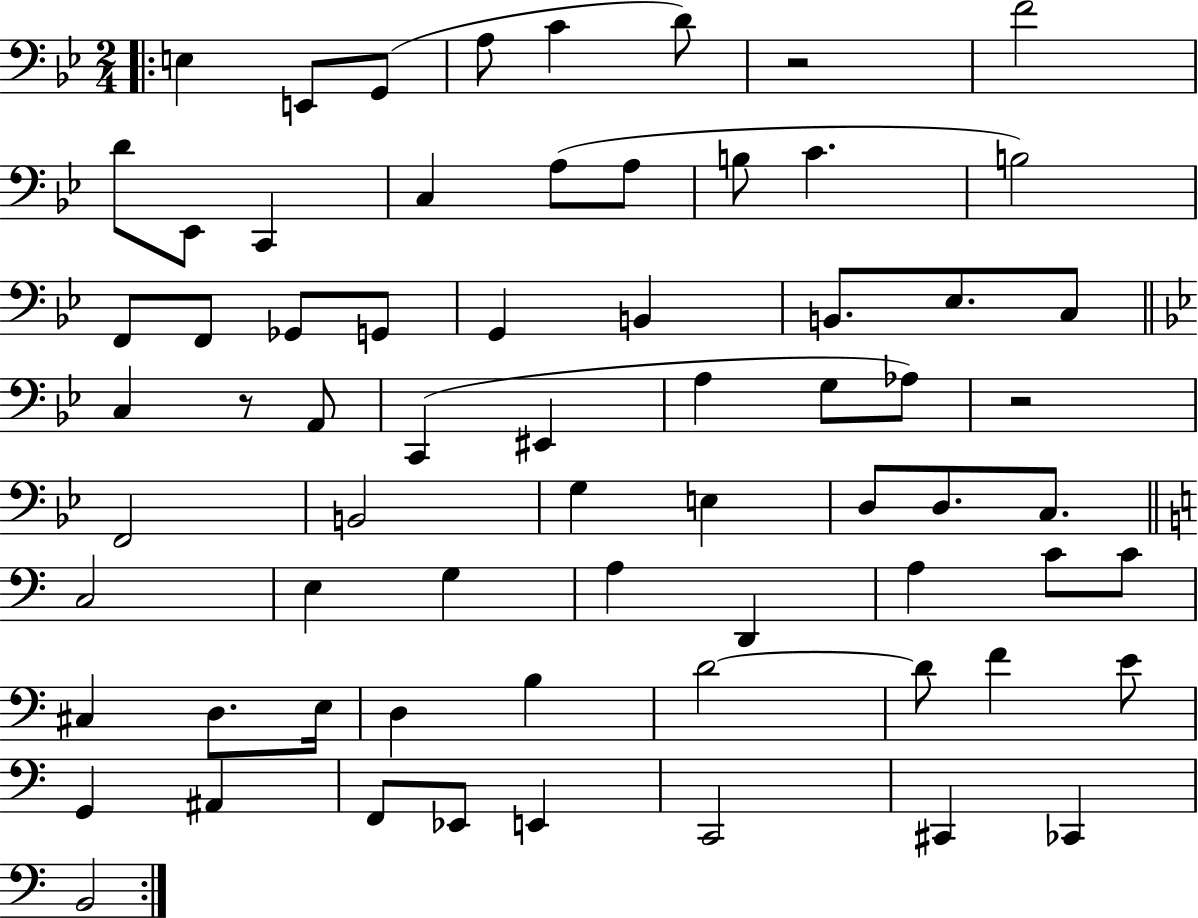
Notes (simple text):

E3/q E2/e G2/e A3/e C4/q D4/e R/h F4/h D4/e Eb2/e C2/q C3/q A3/e A3/e B3/e C4/q. B3/h F2/e F2/e Gb2/e G2/e G2/q B2/q B2/e. Eb3/e. C3/e C3/q R/e A2/e C2/q E#2/q A3/q G3/e Ab3/e R/h F2/h B2/h G3/q E3/q D3/e D3/e. C3/e. C3/h E3/q G3/q A3/q D2/q A3/q C4/e C4/e C#3/q D3/e. E3/s D3/q B3/q D4/h D4/e F4/q E4/e G2/q A#2/q F2/e Eb2/e E2/q C2/h C#2/q Cb2/q B2/h